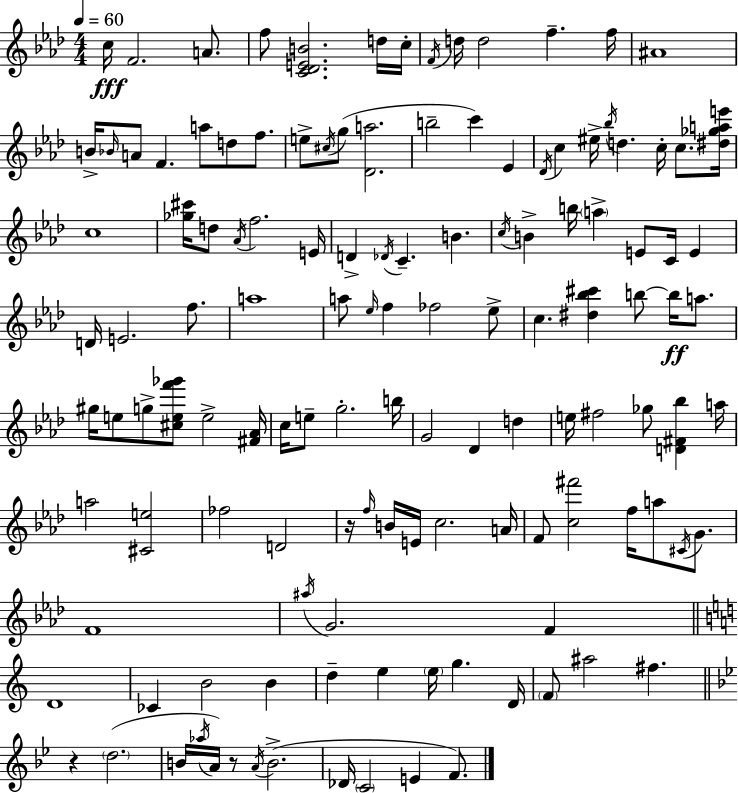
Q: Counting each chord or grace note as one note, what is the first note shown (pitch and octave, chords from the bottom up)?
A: C5